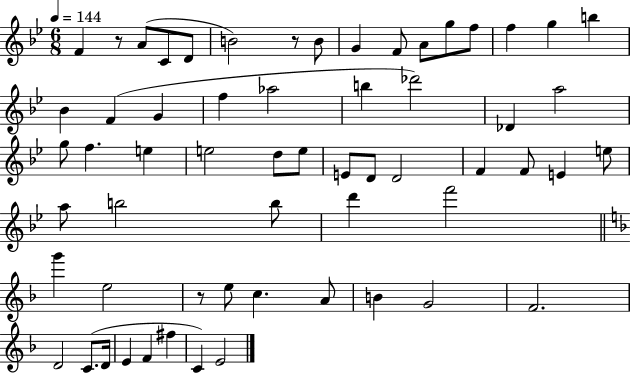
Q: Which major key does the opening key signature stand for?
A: Bb major